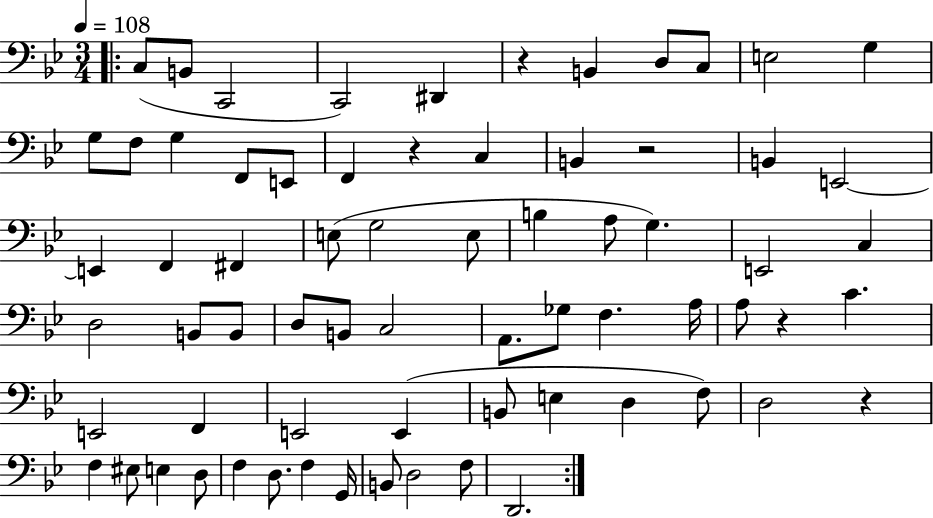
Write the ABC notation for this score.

X:1
T:
M:3/4
L:1/8
Q:1/4=108
K:Bb clef=bass
|: (C, =B,, C,,4 | C,,4) ^D,,2 | z2 =B,,2 D, C, | =E,4 G,2 |
G, F, G,2 F,, =E,, | F,,2 z2 C,2 | =B,,2 z4 | =B,,2 =E,,4- |
=E,,2 F,,2 ^F,,2 | (=E, G,4 =E, | =B,2 A, G,3) | =E,,4 C,2 |
D,4 =B,, =B,, | D, =B,, C,4 | A,,3/2 _G, F,3 A,/2 | A, z2 C3 |
=E,,4 F,,2 | =E,,4 (=E,,2 | =B,, =E,2 D,2 F,) | D,4 z2 |
F,2 ^E, =E,2 D, | F,2 D,3/2 F,2 G,,/2 | =B,, D,4 F, | D,,6 :|